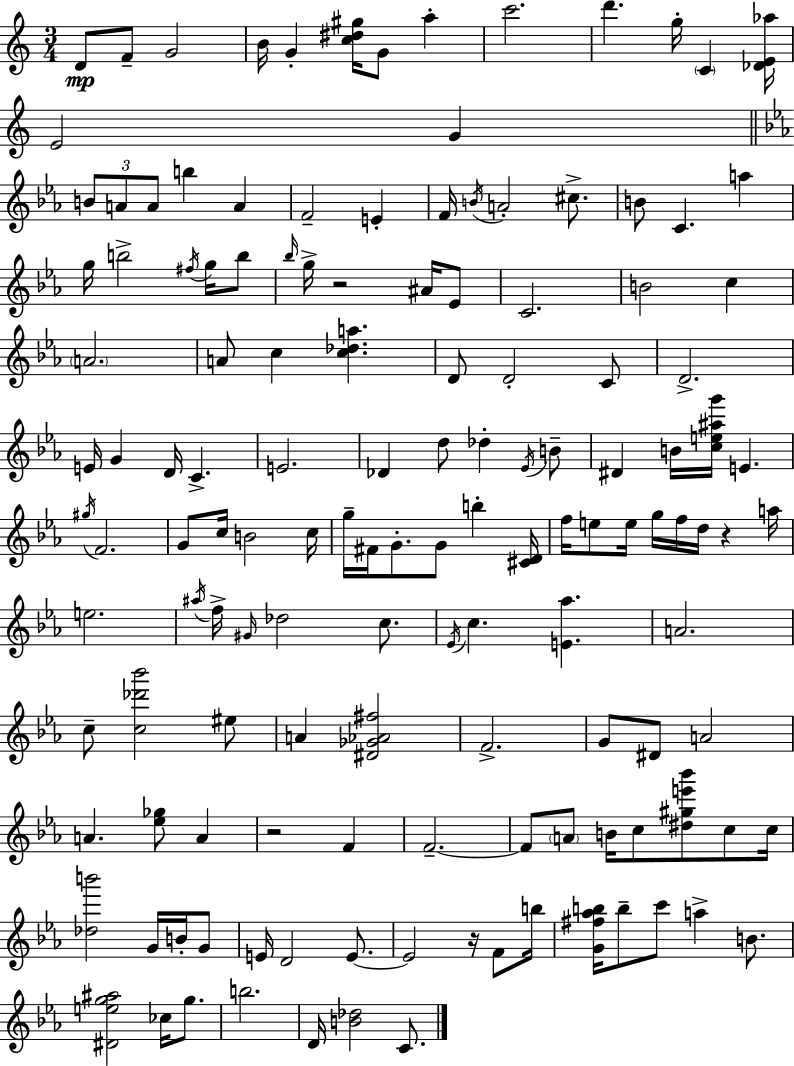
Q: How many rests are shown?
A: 4